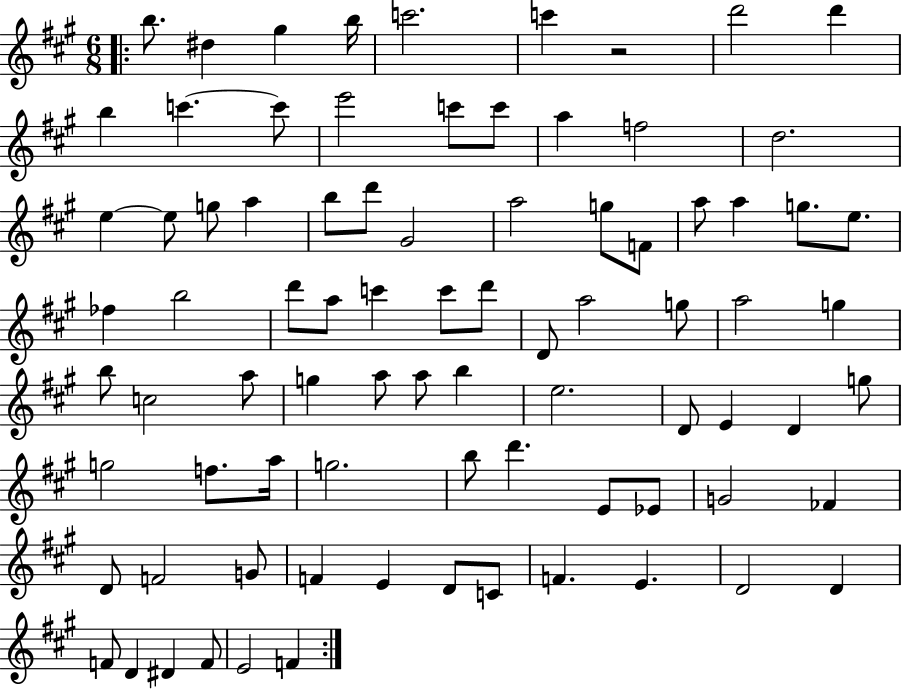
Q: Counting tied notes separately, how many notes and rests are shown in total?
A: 83